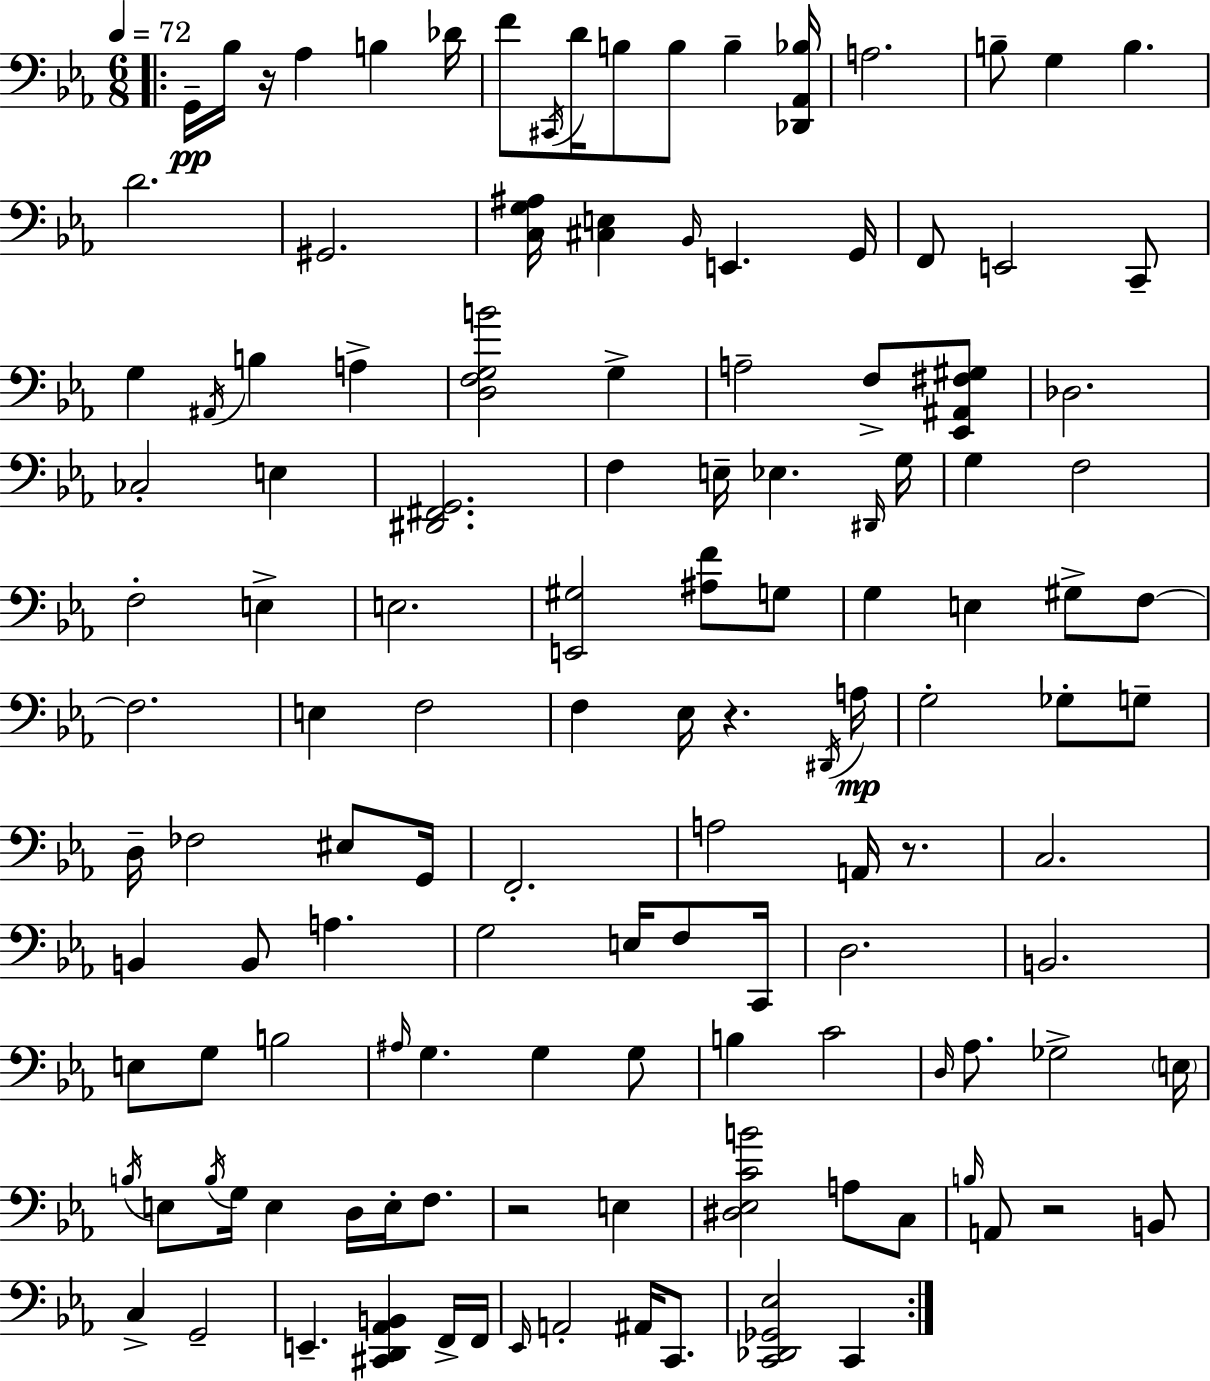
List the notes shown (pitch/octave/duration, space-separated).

G2/s Bb3/s R/s Ab3/q B3/q Db4/s F4/e {C#2/s} D4/s B3/e B3/e B3/q [Db2,Ab2,Bb3]/s A3/h. B3/e G3/q B3/q. D4/h. G#2/h. [C3,G3,A#3]/s [C#3,E3]/q {Bb2/s} E2/q. G2/s F2/e E2/h C2/e G3/q {A#2/s} B3/q A3/q [D3,F3,G3,B4]/h G3/q A3/h F3/e [Eb2,A#2,F#3,G#3]/e Db3/h. Cb3/h E3/q [D#2,F#2,G2]/h. F3/q E3/s Eb3/q. {D#2/s} G3/s G3/q F3/h F3/h E3/q E3/h. [E2,G#3]/h [A#3,F4]/e G3/e G3/q E3/q G#3/e F3/e F3/h. E3/q F3/h F3/q Eb3/s R/q. {D#2/s} A3/s G3/h Gb3/e G3/e D3/s Fb3/h E#3/e G2/s F2/h. A3/h A2/s R/e. C3/h. B2/q B2/e A3/q. G3/h E3/s F3/e C2/s D3/h. B2/h. E3/e G3/e B3/h {A#3/s} G3/q. G3/q G3/e B3/q C4/h {D3/s} Ab3/e. Gb3/h E3/s {B3/s} E3/e {B3/s} G3/s E3/q D3/s E3/s F3/e. R/h E3/q [D#3,Eb3,C4,B4]/h A3/e C3/e {B3/s} A2/e R/h B2/e C3/q G2/h E2/q. [C#2,D2,Ab2,B2]/q F2/s F2/s {Eb2/s} A2/h A#2/s C2/e. [C2,Db2,Gb2,Eb3]/h C2/q